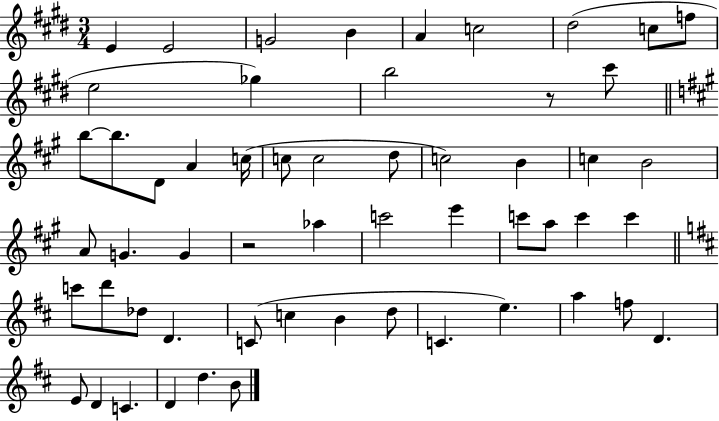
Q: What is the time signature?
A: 3/4